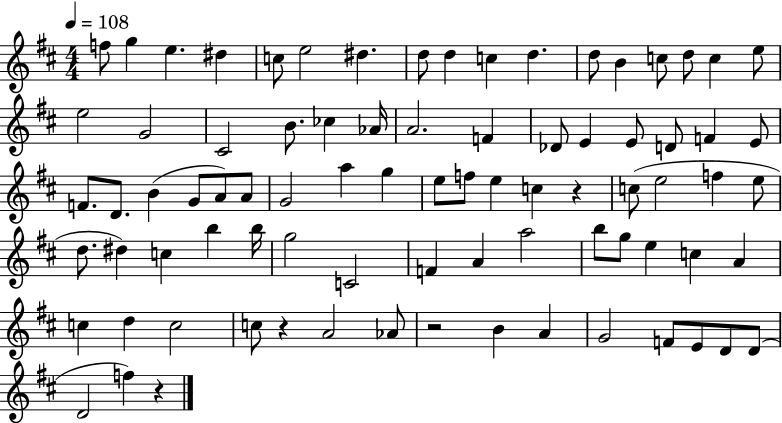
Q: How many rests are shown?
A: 4